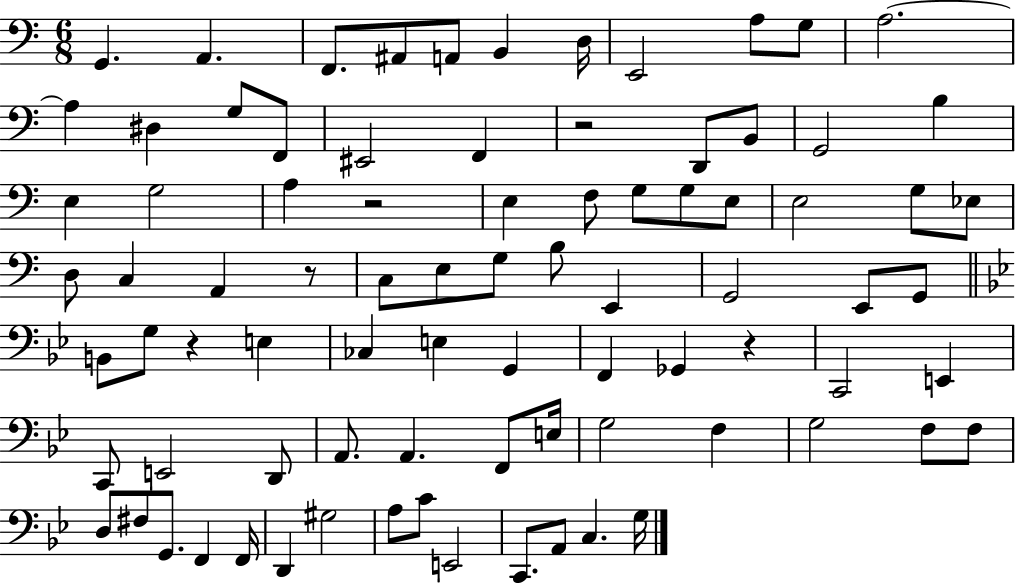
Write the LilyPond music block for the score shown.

{
  \clef bass
  \numericTimeSignature
  \time 6/8
  \key c \major
  g,4. a,4. | f,8. ais,8 a,8 b,4 d16 | e,2 a8 g8 | a2.~ | \break a4 dis4 g8 f,8 | eis,2 f,4 | r2 d,8 b,8 | g,2 b4 | \break e4 g2 | a4 r2 | e4 f8 g8 g8 e8 | e2 g8 ees8 | \break d8 c4 a,4 r8 | c8 e8 g8 b8 e,4 | g,2 e,8 g,8 | \bar "||" \break \key bes \major b,8 g8 r4 e4 | ces4 e4 g,4 | f,4 ges,4 r4 | c,2 e,4 | \break c,8 e,2 d,8 | a,8. a,4. f,8 e16 | g2 f4 | g2 f8 f8 | \break d8 fis8 g,8. f,4 f,16 | d,4 gis2 | a8 c'8 e,2 | c,8. a,8 c4. g16 | \break \bar "|."
}